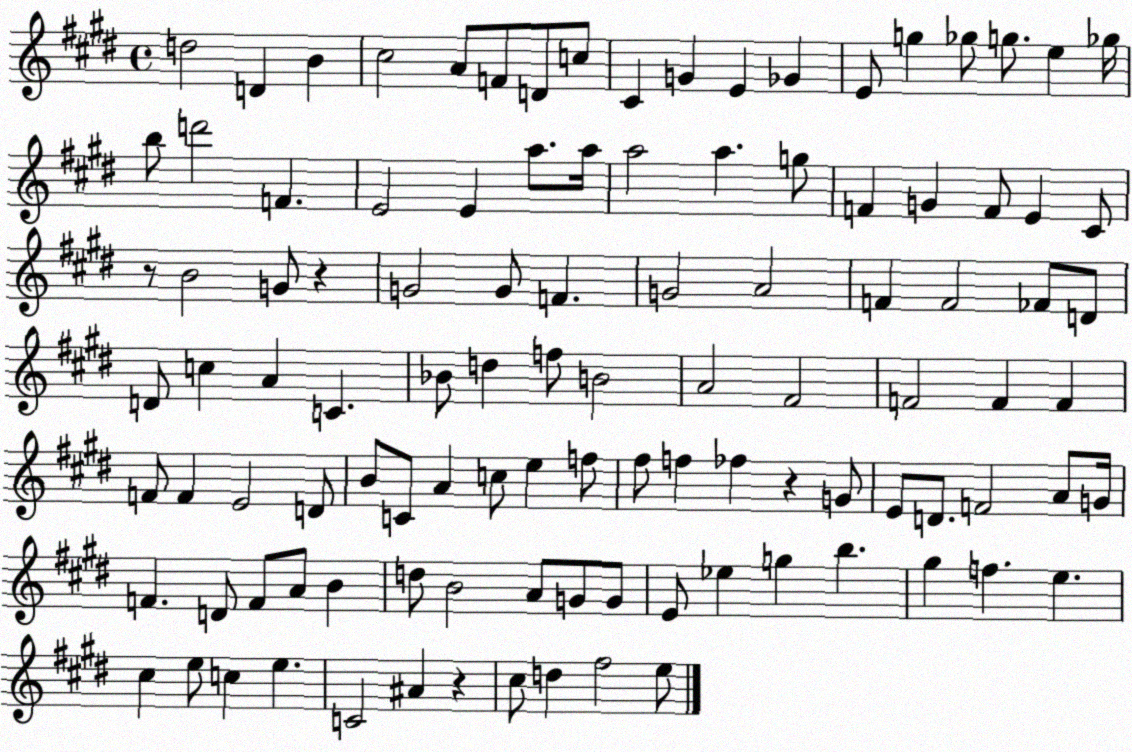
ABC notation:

X:1
T:
M:C
L:1/8
K:E
=d4 =D2 B2 | c4 A =F =D =c | C2 =G2 E2 _G2 | E =g2 _g =g3/2 e2 _g/2 |
b =d'4 =F3 | E4 E2 a3/2 a/2 | a4 a3 =g | =F2 =G2 =F E2 C |
z B4 =G z2 | =G4 =G =F3 | =G4 A4 | =F2 =F4 _F =D |
=D =c2 A2 =C3 | _B =d2 =f =B4 | A4 F4 | =F4 =F2 =F2 |
=F =F2 E4 =D | B =C A2 =c e2 =f | f =f2 _f2 z2 =G | E =D3/2 =F4 A =G/2 |
=F3 =D =F A B2 | =d B4 A =G =G | E _e2 =g2 b3 | g2 =f3 e3 |
c2 e =c2 e3 | =C4 ^A2 z2 | c =d2 f4 e |]